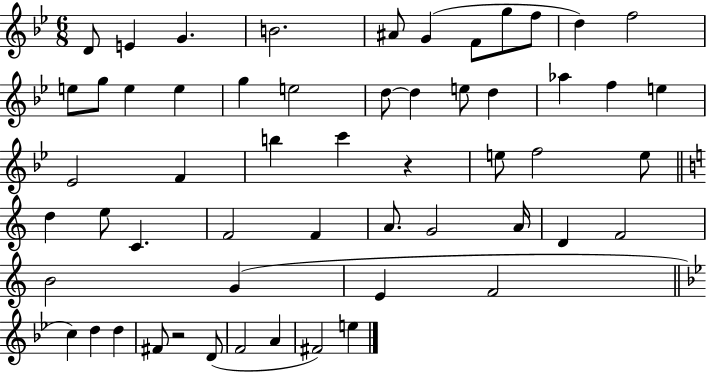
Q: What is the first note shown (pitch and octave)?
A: D4